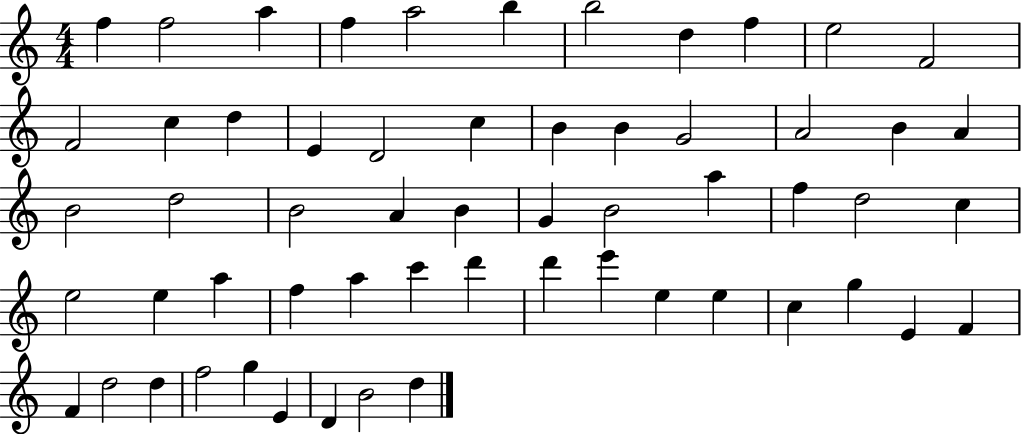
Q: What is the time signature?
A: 4/4